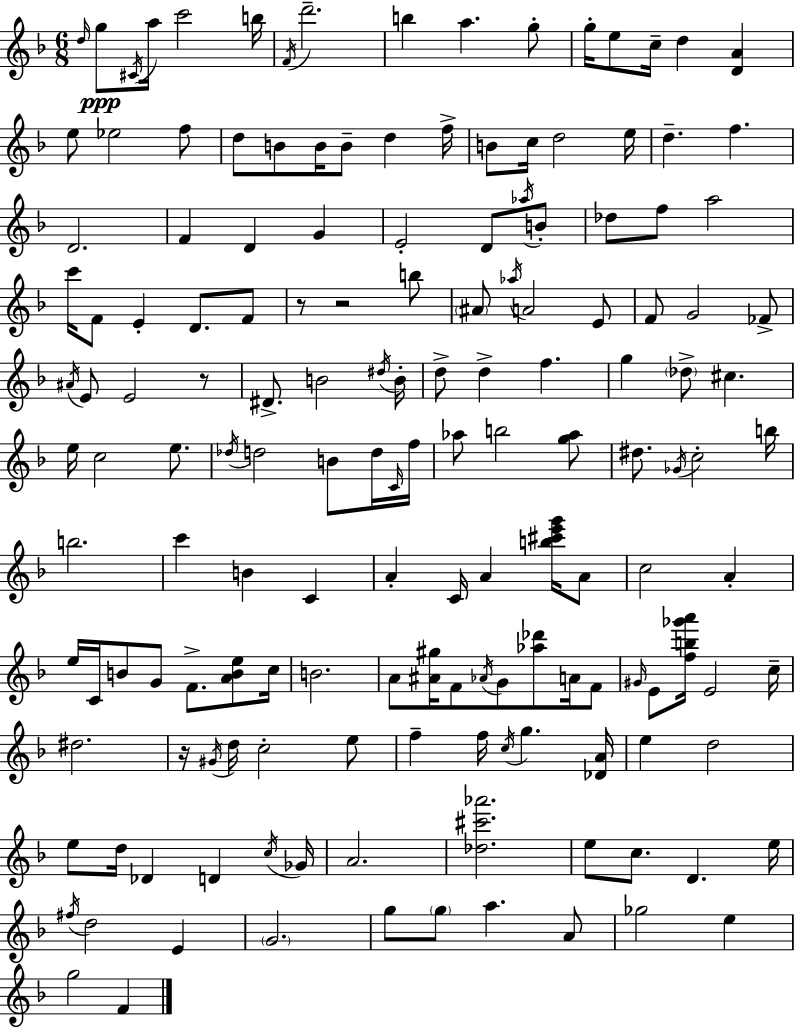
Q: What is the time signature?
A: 6/8